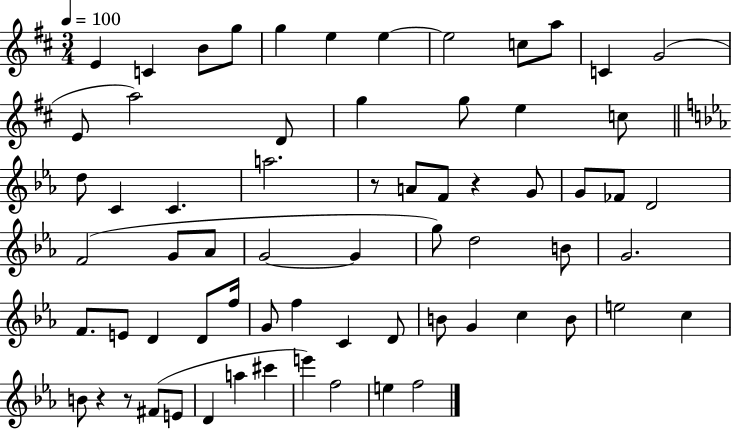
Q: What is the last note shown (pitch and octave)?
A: F5